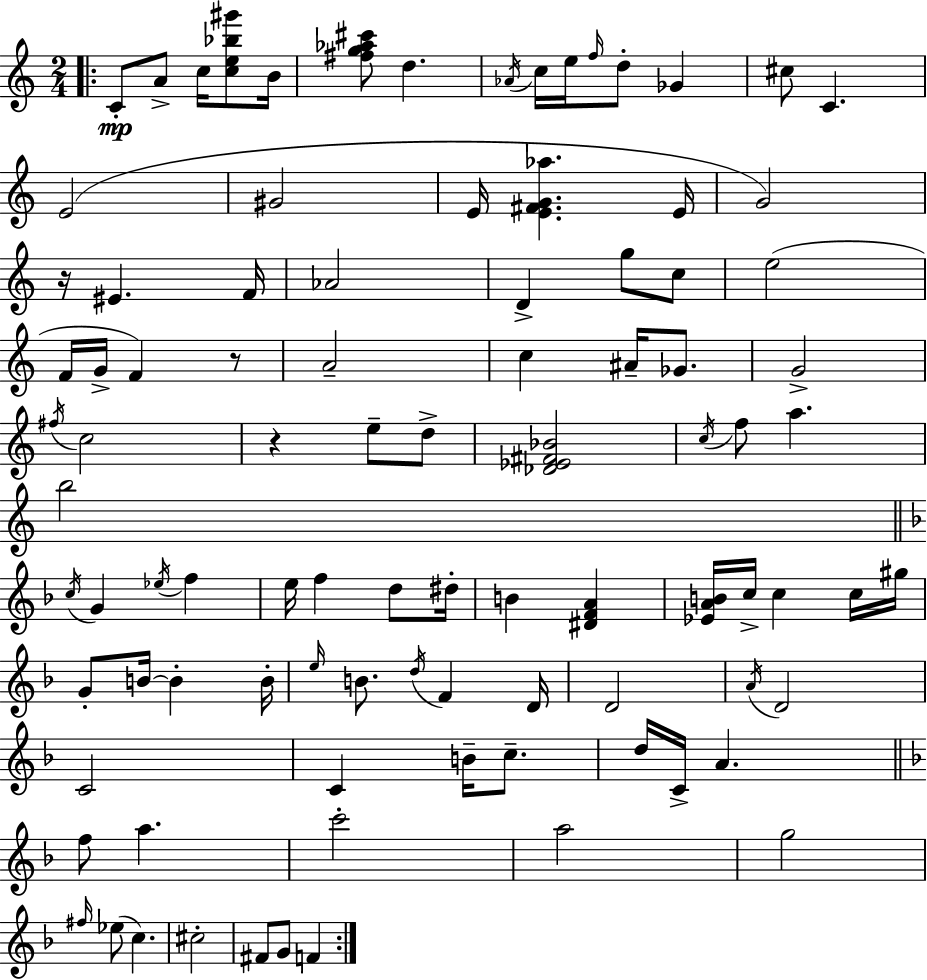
C4/e A4/e C5/s [C5,E5,Bb5,G#6]/e B4/s [F#5,G5,Ab5,C#6]/e D5/q. {Ab4/s} C5/s E5/s {F5/s} D5/e Gb4/q C#5/e C4/q. E4/h G#4/h E4/s [E4,F#4,G4,Ab5]/q. E4/s G4/h R/s E#4/q. F4/s Ab4/h D4/q G5/e C5/e E5/h F4/s G4/s F4/q R/e A4/h C5/q A#4/s Gb4/e. G4/h {F#5/s} C5/h R/q E5/e D5/e [Db4,Eb4,F#4,Bb4]/h {C5/s} F5/e A5/q. B5/h {C5/s} G4/q {Eb5/s} F5/q E5/s F5/q D5/e D#5/s B4/q [D#4,F4,A4]/q [Eb4,A4,B4]/s C5/s C5/q C5/s G#5/s G4/e B4/s B4/q B4/s {E5/s} B4/e. {D5/s} F4/q D4/s D4/h {A4/s} D4/h C4/h C4/q B4/s C5/e. D5/s C4/s A4/q. F5/e A5/q. C6/h A5/h G5/h {F#5/s} Eb5/e C5/q. C#5/h F#4/e G4/e F4/q